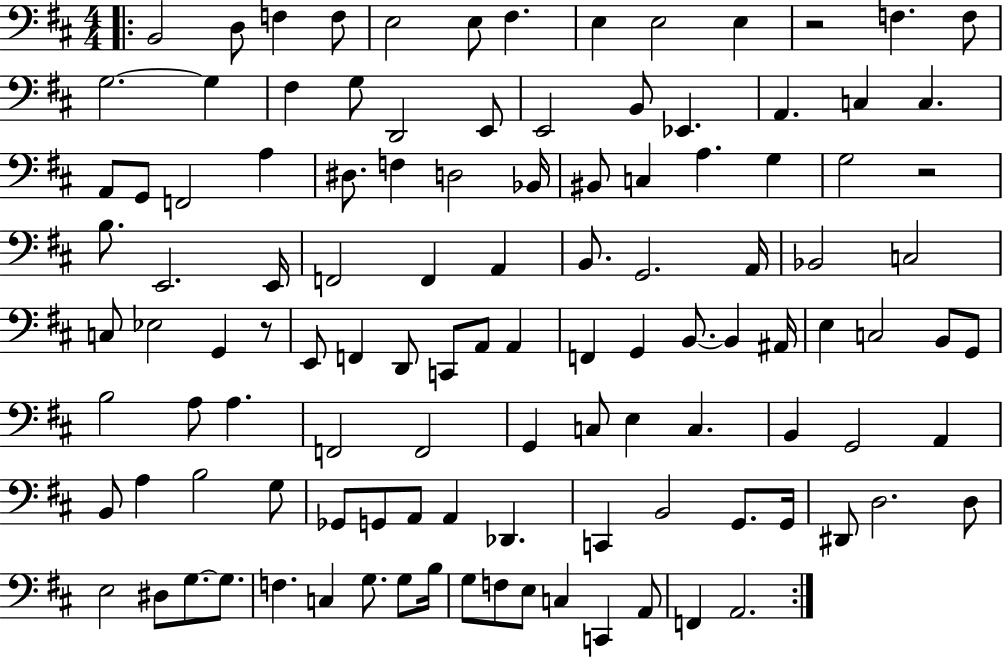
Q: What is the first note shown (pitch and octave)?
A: B2